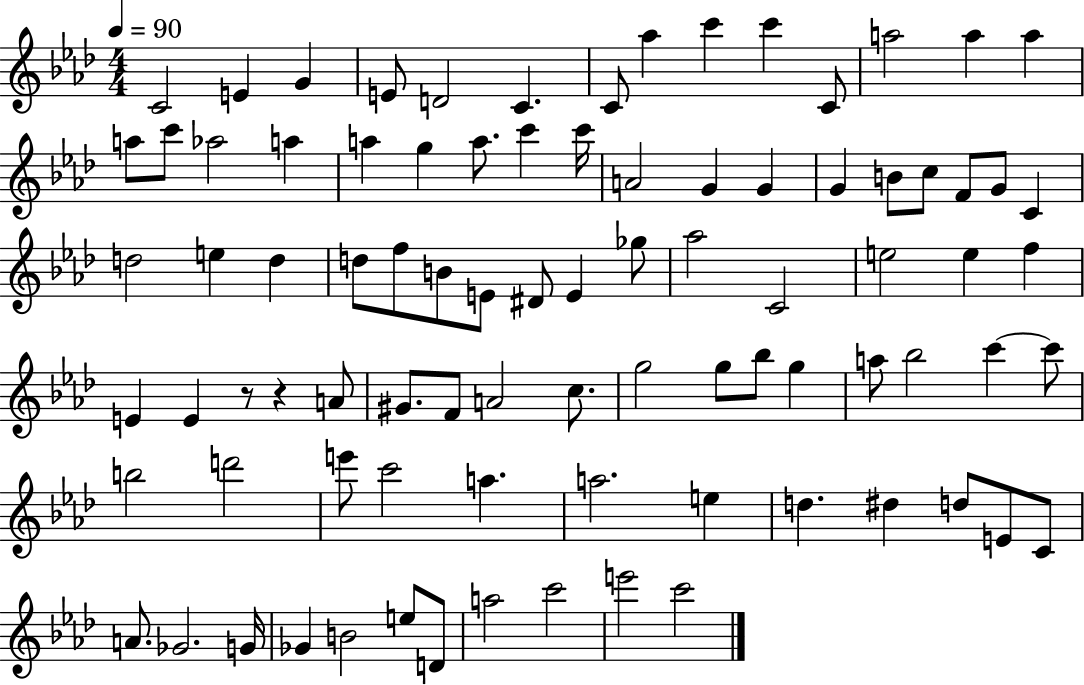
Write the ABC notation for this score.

X:1
T:
M:4/4
L:1/8
Q:1/4=90
K:Ab
C4 =E2 G2 | =E =D4 C3 | C a2 c'2 c'2 C | =a4 =a2 =a2 |
=a c' _a4 =a2 | =a2 g2 =a3/2 c'2 c'/2 | =A4 G2 G2 | G2 =B c F G C2 |
=d4 =e2 =d2 | =d f =B =E ^D =E2 _g | a4 C4 | =e4 =e2 f2 |
=E2 =E2 z z2 =A | ^G3/2 F =A4 c3/2 | g4 g b g2 | =a b4 c'2- c' |
=b4 =d'4 | =e' c'4 =a3 | =a6 =e2 | =d3 ^d2 =d =E C |
=A3/2 _G6 =G/2 | _G2 =B4 =e =D | =a4 c'4 | =e'4 c'4 |]